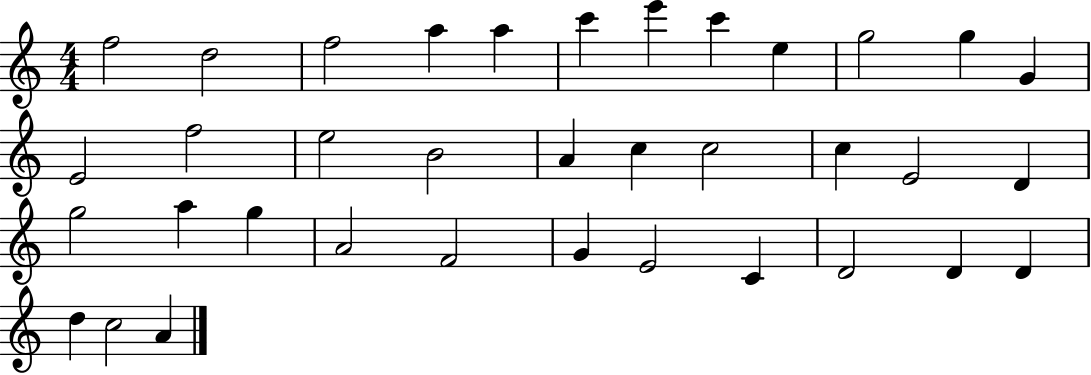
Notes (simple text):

F5/h D5/h F5/h A5/q A5/q C6/q E6/q C6/q E5/q G5/h G5/q G4/q E4/h F5/h E5/h B4/h A4/q C5/q C5/h C5/q E4/h D4/q G5/h A5/q G5/q A4/h F4/h G4/q E4/h C4/q D4/h D4/q D4/q D5/q C5/h A4/q